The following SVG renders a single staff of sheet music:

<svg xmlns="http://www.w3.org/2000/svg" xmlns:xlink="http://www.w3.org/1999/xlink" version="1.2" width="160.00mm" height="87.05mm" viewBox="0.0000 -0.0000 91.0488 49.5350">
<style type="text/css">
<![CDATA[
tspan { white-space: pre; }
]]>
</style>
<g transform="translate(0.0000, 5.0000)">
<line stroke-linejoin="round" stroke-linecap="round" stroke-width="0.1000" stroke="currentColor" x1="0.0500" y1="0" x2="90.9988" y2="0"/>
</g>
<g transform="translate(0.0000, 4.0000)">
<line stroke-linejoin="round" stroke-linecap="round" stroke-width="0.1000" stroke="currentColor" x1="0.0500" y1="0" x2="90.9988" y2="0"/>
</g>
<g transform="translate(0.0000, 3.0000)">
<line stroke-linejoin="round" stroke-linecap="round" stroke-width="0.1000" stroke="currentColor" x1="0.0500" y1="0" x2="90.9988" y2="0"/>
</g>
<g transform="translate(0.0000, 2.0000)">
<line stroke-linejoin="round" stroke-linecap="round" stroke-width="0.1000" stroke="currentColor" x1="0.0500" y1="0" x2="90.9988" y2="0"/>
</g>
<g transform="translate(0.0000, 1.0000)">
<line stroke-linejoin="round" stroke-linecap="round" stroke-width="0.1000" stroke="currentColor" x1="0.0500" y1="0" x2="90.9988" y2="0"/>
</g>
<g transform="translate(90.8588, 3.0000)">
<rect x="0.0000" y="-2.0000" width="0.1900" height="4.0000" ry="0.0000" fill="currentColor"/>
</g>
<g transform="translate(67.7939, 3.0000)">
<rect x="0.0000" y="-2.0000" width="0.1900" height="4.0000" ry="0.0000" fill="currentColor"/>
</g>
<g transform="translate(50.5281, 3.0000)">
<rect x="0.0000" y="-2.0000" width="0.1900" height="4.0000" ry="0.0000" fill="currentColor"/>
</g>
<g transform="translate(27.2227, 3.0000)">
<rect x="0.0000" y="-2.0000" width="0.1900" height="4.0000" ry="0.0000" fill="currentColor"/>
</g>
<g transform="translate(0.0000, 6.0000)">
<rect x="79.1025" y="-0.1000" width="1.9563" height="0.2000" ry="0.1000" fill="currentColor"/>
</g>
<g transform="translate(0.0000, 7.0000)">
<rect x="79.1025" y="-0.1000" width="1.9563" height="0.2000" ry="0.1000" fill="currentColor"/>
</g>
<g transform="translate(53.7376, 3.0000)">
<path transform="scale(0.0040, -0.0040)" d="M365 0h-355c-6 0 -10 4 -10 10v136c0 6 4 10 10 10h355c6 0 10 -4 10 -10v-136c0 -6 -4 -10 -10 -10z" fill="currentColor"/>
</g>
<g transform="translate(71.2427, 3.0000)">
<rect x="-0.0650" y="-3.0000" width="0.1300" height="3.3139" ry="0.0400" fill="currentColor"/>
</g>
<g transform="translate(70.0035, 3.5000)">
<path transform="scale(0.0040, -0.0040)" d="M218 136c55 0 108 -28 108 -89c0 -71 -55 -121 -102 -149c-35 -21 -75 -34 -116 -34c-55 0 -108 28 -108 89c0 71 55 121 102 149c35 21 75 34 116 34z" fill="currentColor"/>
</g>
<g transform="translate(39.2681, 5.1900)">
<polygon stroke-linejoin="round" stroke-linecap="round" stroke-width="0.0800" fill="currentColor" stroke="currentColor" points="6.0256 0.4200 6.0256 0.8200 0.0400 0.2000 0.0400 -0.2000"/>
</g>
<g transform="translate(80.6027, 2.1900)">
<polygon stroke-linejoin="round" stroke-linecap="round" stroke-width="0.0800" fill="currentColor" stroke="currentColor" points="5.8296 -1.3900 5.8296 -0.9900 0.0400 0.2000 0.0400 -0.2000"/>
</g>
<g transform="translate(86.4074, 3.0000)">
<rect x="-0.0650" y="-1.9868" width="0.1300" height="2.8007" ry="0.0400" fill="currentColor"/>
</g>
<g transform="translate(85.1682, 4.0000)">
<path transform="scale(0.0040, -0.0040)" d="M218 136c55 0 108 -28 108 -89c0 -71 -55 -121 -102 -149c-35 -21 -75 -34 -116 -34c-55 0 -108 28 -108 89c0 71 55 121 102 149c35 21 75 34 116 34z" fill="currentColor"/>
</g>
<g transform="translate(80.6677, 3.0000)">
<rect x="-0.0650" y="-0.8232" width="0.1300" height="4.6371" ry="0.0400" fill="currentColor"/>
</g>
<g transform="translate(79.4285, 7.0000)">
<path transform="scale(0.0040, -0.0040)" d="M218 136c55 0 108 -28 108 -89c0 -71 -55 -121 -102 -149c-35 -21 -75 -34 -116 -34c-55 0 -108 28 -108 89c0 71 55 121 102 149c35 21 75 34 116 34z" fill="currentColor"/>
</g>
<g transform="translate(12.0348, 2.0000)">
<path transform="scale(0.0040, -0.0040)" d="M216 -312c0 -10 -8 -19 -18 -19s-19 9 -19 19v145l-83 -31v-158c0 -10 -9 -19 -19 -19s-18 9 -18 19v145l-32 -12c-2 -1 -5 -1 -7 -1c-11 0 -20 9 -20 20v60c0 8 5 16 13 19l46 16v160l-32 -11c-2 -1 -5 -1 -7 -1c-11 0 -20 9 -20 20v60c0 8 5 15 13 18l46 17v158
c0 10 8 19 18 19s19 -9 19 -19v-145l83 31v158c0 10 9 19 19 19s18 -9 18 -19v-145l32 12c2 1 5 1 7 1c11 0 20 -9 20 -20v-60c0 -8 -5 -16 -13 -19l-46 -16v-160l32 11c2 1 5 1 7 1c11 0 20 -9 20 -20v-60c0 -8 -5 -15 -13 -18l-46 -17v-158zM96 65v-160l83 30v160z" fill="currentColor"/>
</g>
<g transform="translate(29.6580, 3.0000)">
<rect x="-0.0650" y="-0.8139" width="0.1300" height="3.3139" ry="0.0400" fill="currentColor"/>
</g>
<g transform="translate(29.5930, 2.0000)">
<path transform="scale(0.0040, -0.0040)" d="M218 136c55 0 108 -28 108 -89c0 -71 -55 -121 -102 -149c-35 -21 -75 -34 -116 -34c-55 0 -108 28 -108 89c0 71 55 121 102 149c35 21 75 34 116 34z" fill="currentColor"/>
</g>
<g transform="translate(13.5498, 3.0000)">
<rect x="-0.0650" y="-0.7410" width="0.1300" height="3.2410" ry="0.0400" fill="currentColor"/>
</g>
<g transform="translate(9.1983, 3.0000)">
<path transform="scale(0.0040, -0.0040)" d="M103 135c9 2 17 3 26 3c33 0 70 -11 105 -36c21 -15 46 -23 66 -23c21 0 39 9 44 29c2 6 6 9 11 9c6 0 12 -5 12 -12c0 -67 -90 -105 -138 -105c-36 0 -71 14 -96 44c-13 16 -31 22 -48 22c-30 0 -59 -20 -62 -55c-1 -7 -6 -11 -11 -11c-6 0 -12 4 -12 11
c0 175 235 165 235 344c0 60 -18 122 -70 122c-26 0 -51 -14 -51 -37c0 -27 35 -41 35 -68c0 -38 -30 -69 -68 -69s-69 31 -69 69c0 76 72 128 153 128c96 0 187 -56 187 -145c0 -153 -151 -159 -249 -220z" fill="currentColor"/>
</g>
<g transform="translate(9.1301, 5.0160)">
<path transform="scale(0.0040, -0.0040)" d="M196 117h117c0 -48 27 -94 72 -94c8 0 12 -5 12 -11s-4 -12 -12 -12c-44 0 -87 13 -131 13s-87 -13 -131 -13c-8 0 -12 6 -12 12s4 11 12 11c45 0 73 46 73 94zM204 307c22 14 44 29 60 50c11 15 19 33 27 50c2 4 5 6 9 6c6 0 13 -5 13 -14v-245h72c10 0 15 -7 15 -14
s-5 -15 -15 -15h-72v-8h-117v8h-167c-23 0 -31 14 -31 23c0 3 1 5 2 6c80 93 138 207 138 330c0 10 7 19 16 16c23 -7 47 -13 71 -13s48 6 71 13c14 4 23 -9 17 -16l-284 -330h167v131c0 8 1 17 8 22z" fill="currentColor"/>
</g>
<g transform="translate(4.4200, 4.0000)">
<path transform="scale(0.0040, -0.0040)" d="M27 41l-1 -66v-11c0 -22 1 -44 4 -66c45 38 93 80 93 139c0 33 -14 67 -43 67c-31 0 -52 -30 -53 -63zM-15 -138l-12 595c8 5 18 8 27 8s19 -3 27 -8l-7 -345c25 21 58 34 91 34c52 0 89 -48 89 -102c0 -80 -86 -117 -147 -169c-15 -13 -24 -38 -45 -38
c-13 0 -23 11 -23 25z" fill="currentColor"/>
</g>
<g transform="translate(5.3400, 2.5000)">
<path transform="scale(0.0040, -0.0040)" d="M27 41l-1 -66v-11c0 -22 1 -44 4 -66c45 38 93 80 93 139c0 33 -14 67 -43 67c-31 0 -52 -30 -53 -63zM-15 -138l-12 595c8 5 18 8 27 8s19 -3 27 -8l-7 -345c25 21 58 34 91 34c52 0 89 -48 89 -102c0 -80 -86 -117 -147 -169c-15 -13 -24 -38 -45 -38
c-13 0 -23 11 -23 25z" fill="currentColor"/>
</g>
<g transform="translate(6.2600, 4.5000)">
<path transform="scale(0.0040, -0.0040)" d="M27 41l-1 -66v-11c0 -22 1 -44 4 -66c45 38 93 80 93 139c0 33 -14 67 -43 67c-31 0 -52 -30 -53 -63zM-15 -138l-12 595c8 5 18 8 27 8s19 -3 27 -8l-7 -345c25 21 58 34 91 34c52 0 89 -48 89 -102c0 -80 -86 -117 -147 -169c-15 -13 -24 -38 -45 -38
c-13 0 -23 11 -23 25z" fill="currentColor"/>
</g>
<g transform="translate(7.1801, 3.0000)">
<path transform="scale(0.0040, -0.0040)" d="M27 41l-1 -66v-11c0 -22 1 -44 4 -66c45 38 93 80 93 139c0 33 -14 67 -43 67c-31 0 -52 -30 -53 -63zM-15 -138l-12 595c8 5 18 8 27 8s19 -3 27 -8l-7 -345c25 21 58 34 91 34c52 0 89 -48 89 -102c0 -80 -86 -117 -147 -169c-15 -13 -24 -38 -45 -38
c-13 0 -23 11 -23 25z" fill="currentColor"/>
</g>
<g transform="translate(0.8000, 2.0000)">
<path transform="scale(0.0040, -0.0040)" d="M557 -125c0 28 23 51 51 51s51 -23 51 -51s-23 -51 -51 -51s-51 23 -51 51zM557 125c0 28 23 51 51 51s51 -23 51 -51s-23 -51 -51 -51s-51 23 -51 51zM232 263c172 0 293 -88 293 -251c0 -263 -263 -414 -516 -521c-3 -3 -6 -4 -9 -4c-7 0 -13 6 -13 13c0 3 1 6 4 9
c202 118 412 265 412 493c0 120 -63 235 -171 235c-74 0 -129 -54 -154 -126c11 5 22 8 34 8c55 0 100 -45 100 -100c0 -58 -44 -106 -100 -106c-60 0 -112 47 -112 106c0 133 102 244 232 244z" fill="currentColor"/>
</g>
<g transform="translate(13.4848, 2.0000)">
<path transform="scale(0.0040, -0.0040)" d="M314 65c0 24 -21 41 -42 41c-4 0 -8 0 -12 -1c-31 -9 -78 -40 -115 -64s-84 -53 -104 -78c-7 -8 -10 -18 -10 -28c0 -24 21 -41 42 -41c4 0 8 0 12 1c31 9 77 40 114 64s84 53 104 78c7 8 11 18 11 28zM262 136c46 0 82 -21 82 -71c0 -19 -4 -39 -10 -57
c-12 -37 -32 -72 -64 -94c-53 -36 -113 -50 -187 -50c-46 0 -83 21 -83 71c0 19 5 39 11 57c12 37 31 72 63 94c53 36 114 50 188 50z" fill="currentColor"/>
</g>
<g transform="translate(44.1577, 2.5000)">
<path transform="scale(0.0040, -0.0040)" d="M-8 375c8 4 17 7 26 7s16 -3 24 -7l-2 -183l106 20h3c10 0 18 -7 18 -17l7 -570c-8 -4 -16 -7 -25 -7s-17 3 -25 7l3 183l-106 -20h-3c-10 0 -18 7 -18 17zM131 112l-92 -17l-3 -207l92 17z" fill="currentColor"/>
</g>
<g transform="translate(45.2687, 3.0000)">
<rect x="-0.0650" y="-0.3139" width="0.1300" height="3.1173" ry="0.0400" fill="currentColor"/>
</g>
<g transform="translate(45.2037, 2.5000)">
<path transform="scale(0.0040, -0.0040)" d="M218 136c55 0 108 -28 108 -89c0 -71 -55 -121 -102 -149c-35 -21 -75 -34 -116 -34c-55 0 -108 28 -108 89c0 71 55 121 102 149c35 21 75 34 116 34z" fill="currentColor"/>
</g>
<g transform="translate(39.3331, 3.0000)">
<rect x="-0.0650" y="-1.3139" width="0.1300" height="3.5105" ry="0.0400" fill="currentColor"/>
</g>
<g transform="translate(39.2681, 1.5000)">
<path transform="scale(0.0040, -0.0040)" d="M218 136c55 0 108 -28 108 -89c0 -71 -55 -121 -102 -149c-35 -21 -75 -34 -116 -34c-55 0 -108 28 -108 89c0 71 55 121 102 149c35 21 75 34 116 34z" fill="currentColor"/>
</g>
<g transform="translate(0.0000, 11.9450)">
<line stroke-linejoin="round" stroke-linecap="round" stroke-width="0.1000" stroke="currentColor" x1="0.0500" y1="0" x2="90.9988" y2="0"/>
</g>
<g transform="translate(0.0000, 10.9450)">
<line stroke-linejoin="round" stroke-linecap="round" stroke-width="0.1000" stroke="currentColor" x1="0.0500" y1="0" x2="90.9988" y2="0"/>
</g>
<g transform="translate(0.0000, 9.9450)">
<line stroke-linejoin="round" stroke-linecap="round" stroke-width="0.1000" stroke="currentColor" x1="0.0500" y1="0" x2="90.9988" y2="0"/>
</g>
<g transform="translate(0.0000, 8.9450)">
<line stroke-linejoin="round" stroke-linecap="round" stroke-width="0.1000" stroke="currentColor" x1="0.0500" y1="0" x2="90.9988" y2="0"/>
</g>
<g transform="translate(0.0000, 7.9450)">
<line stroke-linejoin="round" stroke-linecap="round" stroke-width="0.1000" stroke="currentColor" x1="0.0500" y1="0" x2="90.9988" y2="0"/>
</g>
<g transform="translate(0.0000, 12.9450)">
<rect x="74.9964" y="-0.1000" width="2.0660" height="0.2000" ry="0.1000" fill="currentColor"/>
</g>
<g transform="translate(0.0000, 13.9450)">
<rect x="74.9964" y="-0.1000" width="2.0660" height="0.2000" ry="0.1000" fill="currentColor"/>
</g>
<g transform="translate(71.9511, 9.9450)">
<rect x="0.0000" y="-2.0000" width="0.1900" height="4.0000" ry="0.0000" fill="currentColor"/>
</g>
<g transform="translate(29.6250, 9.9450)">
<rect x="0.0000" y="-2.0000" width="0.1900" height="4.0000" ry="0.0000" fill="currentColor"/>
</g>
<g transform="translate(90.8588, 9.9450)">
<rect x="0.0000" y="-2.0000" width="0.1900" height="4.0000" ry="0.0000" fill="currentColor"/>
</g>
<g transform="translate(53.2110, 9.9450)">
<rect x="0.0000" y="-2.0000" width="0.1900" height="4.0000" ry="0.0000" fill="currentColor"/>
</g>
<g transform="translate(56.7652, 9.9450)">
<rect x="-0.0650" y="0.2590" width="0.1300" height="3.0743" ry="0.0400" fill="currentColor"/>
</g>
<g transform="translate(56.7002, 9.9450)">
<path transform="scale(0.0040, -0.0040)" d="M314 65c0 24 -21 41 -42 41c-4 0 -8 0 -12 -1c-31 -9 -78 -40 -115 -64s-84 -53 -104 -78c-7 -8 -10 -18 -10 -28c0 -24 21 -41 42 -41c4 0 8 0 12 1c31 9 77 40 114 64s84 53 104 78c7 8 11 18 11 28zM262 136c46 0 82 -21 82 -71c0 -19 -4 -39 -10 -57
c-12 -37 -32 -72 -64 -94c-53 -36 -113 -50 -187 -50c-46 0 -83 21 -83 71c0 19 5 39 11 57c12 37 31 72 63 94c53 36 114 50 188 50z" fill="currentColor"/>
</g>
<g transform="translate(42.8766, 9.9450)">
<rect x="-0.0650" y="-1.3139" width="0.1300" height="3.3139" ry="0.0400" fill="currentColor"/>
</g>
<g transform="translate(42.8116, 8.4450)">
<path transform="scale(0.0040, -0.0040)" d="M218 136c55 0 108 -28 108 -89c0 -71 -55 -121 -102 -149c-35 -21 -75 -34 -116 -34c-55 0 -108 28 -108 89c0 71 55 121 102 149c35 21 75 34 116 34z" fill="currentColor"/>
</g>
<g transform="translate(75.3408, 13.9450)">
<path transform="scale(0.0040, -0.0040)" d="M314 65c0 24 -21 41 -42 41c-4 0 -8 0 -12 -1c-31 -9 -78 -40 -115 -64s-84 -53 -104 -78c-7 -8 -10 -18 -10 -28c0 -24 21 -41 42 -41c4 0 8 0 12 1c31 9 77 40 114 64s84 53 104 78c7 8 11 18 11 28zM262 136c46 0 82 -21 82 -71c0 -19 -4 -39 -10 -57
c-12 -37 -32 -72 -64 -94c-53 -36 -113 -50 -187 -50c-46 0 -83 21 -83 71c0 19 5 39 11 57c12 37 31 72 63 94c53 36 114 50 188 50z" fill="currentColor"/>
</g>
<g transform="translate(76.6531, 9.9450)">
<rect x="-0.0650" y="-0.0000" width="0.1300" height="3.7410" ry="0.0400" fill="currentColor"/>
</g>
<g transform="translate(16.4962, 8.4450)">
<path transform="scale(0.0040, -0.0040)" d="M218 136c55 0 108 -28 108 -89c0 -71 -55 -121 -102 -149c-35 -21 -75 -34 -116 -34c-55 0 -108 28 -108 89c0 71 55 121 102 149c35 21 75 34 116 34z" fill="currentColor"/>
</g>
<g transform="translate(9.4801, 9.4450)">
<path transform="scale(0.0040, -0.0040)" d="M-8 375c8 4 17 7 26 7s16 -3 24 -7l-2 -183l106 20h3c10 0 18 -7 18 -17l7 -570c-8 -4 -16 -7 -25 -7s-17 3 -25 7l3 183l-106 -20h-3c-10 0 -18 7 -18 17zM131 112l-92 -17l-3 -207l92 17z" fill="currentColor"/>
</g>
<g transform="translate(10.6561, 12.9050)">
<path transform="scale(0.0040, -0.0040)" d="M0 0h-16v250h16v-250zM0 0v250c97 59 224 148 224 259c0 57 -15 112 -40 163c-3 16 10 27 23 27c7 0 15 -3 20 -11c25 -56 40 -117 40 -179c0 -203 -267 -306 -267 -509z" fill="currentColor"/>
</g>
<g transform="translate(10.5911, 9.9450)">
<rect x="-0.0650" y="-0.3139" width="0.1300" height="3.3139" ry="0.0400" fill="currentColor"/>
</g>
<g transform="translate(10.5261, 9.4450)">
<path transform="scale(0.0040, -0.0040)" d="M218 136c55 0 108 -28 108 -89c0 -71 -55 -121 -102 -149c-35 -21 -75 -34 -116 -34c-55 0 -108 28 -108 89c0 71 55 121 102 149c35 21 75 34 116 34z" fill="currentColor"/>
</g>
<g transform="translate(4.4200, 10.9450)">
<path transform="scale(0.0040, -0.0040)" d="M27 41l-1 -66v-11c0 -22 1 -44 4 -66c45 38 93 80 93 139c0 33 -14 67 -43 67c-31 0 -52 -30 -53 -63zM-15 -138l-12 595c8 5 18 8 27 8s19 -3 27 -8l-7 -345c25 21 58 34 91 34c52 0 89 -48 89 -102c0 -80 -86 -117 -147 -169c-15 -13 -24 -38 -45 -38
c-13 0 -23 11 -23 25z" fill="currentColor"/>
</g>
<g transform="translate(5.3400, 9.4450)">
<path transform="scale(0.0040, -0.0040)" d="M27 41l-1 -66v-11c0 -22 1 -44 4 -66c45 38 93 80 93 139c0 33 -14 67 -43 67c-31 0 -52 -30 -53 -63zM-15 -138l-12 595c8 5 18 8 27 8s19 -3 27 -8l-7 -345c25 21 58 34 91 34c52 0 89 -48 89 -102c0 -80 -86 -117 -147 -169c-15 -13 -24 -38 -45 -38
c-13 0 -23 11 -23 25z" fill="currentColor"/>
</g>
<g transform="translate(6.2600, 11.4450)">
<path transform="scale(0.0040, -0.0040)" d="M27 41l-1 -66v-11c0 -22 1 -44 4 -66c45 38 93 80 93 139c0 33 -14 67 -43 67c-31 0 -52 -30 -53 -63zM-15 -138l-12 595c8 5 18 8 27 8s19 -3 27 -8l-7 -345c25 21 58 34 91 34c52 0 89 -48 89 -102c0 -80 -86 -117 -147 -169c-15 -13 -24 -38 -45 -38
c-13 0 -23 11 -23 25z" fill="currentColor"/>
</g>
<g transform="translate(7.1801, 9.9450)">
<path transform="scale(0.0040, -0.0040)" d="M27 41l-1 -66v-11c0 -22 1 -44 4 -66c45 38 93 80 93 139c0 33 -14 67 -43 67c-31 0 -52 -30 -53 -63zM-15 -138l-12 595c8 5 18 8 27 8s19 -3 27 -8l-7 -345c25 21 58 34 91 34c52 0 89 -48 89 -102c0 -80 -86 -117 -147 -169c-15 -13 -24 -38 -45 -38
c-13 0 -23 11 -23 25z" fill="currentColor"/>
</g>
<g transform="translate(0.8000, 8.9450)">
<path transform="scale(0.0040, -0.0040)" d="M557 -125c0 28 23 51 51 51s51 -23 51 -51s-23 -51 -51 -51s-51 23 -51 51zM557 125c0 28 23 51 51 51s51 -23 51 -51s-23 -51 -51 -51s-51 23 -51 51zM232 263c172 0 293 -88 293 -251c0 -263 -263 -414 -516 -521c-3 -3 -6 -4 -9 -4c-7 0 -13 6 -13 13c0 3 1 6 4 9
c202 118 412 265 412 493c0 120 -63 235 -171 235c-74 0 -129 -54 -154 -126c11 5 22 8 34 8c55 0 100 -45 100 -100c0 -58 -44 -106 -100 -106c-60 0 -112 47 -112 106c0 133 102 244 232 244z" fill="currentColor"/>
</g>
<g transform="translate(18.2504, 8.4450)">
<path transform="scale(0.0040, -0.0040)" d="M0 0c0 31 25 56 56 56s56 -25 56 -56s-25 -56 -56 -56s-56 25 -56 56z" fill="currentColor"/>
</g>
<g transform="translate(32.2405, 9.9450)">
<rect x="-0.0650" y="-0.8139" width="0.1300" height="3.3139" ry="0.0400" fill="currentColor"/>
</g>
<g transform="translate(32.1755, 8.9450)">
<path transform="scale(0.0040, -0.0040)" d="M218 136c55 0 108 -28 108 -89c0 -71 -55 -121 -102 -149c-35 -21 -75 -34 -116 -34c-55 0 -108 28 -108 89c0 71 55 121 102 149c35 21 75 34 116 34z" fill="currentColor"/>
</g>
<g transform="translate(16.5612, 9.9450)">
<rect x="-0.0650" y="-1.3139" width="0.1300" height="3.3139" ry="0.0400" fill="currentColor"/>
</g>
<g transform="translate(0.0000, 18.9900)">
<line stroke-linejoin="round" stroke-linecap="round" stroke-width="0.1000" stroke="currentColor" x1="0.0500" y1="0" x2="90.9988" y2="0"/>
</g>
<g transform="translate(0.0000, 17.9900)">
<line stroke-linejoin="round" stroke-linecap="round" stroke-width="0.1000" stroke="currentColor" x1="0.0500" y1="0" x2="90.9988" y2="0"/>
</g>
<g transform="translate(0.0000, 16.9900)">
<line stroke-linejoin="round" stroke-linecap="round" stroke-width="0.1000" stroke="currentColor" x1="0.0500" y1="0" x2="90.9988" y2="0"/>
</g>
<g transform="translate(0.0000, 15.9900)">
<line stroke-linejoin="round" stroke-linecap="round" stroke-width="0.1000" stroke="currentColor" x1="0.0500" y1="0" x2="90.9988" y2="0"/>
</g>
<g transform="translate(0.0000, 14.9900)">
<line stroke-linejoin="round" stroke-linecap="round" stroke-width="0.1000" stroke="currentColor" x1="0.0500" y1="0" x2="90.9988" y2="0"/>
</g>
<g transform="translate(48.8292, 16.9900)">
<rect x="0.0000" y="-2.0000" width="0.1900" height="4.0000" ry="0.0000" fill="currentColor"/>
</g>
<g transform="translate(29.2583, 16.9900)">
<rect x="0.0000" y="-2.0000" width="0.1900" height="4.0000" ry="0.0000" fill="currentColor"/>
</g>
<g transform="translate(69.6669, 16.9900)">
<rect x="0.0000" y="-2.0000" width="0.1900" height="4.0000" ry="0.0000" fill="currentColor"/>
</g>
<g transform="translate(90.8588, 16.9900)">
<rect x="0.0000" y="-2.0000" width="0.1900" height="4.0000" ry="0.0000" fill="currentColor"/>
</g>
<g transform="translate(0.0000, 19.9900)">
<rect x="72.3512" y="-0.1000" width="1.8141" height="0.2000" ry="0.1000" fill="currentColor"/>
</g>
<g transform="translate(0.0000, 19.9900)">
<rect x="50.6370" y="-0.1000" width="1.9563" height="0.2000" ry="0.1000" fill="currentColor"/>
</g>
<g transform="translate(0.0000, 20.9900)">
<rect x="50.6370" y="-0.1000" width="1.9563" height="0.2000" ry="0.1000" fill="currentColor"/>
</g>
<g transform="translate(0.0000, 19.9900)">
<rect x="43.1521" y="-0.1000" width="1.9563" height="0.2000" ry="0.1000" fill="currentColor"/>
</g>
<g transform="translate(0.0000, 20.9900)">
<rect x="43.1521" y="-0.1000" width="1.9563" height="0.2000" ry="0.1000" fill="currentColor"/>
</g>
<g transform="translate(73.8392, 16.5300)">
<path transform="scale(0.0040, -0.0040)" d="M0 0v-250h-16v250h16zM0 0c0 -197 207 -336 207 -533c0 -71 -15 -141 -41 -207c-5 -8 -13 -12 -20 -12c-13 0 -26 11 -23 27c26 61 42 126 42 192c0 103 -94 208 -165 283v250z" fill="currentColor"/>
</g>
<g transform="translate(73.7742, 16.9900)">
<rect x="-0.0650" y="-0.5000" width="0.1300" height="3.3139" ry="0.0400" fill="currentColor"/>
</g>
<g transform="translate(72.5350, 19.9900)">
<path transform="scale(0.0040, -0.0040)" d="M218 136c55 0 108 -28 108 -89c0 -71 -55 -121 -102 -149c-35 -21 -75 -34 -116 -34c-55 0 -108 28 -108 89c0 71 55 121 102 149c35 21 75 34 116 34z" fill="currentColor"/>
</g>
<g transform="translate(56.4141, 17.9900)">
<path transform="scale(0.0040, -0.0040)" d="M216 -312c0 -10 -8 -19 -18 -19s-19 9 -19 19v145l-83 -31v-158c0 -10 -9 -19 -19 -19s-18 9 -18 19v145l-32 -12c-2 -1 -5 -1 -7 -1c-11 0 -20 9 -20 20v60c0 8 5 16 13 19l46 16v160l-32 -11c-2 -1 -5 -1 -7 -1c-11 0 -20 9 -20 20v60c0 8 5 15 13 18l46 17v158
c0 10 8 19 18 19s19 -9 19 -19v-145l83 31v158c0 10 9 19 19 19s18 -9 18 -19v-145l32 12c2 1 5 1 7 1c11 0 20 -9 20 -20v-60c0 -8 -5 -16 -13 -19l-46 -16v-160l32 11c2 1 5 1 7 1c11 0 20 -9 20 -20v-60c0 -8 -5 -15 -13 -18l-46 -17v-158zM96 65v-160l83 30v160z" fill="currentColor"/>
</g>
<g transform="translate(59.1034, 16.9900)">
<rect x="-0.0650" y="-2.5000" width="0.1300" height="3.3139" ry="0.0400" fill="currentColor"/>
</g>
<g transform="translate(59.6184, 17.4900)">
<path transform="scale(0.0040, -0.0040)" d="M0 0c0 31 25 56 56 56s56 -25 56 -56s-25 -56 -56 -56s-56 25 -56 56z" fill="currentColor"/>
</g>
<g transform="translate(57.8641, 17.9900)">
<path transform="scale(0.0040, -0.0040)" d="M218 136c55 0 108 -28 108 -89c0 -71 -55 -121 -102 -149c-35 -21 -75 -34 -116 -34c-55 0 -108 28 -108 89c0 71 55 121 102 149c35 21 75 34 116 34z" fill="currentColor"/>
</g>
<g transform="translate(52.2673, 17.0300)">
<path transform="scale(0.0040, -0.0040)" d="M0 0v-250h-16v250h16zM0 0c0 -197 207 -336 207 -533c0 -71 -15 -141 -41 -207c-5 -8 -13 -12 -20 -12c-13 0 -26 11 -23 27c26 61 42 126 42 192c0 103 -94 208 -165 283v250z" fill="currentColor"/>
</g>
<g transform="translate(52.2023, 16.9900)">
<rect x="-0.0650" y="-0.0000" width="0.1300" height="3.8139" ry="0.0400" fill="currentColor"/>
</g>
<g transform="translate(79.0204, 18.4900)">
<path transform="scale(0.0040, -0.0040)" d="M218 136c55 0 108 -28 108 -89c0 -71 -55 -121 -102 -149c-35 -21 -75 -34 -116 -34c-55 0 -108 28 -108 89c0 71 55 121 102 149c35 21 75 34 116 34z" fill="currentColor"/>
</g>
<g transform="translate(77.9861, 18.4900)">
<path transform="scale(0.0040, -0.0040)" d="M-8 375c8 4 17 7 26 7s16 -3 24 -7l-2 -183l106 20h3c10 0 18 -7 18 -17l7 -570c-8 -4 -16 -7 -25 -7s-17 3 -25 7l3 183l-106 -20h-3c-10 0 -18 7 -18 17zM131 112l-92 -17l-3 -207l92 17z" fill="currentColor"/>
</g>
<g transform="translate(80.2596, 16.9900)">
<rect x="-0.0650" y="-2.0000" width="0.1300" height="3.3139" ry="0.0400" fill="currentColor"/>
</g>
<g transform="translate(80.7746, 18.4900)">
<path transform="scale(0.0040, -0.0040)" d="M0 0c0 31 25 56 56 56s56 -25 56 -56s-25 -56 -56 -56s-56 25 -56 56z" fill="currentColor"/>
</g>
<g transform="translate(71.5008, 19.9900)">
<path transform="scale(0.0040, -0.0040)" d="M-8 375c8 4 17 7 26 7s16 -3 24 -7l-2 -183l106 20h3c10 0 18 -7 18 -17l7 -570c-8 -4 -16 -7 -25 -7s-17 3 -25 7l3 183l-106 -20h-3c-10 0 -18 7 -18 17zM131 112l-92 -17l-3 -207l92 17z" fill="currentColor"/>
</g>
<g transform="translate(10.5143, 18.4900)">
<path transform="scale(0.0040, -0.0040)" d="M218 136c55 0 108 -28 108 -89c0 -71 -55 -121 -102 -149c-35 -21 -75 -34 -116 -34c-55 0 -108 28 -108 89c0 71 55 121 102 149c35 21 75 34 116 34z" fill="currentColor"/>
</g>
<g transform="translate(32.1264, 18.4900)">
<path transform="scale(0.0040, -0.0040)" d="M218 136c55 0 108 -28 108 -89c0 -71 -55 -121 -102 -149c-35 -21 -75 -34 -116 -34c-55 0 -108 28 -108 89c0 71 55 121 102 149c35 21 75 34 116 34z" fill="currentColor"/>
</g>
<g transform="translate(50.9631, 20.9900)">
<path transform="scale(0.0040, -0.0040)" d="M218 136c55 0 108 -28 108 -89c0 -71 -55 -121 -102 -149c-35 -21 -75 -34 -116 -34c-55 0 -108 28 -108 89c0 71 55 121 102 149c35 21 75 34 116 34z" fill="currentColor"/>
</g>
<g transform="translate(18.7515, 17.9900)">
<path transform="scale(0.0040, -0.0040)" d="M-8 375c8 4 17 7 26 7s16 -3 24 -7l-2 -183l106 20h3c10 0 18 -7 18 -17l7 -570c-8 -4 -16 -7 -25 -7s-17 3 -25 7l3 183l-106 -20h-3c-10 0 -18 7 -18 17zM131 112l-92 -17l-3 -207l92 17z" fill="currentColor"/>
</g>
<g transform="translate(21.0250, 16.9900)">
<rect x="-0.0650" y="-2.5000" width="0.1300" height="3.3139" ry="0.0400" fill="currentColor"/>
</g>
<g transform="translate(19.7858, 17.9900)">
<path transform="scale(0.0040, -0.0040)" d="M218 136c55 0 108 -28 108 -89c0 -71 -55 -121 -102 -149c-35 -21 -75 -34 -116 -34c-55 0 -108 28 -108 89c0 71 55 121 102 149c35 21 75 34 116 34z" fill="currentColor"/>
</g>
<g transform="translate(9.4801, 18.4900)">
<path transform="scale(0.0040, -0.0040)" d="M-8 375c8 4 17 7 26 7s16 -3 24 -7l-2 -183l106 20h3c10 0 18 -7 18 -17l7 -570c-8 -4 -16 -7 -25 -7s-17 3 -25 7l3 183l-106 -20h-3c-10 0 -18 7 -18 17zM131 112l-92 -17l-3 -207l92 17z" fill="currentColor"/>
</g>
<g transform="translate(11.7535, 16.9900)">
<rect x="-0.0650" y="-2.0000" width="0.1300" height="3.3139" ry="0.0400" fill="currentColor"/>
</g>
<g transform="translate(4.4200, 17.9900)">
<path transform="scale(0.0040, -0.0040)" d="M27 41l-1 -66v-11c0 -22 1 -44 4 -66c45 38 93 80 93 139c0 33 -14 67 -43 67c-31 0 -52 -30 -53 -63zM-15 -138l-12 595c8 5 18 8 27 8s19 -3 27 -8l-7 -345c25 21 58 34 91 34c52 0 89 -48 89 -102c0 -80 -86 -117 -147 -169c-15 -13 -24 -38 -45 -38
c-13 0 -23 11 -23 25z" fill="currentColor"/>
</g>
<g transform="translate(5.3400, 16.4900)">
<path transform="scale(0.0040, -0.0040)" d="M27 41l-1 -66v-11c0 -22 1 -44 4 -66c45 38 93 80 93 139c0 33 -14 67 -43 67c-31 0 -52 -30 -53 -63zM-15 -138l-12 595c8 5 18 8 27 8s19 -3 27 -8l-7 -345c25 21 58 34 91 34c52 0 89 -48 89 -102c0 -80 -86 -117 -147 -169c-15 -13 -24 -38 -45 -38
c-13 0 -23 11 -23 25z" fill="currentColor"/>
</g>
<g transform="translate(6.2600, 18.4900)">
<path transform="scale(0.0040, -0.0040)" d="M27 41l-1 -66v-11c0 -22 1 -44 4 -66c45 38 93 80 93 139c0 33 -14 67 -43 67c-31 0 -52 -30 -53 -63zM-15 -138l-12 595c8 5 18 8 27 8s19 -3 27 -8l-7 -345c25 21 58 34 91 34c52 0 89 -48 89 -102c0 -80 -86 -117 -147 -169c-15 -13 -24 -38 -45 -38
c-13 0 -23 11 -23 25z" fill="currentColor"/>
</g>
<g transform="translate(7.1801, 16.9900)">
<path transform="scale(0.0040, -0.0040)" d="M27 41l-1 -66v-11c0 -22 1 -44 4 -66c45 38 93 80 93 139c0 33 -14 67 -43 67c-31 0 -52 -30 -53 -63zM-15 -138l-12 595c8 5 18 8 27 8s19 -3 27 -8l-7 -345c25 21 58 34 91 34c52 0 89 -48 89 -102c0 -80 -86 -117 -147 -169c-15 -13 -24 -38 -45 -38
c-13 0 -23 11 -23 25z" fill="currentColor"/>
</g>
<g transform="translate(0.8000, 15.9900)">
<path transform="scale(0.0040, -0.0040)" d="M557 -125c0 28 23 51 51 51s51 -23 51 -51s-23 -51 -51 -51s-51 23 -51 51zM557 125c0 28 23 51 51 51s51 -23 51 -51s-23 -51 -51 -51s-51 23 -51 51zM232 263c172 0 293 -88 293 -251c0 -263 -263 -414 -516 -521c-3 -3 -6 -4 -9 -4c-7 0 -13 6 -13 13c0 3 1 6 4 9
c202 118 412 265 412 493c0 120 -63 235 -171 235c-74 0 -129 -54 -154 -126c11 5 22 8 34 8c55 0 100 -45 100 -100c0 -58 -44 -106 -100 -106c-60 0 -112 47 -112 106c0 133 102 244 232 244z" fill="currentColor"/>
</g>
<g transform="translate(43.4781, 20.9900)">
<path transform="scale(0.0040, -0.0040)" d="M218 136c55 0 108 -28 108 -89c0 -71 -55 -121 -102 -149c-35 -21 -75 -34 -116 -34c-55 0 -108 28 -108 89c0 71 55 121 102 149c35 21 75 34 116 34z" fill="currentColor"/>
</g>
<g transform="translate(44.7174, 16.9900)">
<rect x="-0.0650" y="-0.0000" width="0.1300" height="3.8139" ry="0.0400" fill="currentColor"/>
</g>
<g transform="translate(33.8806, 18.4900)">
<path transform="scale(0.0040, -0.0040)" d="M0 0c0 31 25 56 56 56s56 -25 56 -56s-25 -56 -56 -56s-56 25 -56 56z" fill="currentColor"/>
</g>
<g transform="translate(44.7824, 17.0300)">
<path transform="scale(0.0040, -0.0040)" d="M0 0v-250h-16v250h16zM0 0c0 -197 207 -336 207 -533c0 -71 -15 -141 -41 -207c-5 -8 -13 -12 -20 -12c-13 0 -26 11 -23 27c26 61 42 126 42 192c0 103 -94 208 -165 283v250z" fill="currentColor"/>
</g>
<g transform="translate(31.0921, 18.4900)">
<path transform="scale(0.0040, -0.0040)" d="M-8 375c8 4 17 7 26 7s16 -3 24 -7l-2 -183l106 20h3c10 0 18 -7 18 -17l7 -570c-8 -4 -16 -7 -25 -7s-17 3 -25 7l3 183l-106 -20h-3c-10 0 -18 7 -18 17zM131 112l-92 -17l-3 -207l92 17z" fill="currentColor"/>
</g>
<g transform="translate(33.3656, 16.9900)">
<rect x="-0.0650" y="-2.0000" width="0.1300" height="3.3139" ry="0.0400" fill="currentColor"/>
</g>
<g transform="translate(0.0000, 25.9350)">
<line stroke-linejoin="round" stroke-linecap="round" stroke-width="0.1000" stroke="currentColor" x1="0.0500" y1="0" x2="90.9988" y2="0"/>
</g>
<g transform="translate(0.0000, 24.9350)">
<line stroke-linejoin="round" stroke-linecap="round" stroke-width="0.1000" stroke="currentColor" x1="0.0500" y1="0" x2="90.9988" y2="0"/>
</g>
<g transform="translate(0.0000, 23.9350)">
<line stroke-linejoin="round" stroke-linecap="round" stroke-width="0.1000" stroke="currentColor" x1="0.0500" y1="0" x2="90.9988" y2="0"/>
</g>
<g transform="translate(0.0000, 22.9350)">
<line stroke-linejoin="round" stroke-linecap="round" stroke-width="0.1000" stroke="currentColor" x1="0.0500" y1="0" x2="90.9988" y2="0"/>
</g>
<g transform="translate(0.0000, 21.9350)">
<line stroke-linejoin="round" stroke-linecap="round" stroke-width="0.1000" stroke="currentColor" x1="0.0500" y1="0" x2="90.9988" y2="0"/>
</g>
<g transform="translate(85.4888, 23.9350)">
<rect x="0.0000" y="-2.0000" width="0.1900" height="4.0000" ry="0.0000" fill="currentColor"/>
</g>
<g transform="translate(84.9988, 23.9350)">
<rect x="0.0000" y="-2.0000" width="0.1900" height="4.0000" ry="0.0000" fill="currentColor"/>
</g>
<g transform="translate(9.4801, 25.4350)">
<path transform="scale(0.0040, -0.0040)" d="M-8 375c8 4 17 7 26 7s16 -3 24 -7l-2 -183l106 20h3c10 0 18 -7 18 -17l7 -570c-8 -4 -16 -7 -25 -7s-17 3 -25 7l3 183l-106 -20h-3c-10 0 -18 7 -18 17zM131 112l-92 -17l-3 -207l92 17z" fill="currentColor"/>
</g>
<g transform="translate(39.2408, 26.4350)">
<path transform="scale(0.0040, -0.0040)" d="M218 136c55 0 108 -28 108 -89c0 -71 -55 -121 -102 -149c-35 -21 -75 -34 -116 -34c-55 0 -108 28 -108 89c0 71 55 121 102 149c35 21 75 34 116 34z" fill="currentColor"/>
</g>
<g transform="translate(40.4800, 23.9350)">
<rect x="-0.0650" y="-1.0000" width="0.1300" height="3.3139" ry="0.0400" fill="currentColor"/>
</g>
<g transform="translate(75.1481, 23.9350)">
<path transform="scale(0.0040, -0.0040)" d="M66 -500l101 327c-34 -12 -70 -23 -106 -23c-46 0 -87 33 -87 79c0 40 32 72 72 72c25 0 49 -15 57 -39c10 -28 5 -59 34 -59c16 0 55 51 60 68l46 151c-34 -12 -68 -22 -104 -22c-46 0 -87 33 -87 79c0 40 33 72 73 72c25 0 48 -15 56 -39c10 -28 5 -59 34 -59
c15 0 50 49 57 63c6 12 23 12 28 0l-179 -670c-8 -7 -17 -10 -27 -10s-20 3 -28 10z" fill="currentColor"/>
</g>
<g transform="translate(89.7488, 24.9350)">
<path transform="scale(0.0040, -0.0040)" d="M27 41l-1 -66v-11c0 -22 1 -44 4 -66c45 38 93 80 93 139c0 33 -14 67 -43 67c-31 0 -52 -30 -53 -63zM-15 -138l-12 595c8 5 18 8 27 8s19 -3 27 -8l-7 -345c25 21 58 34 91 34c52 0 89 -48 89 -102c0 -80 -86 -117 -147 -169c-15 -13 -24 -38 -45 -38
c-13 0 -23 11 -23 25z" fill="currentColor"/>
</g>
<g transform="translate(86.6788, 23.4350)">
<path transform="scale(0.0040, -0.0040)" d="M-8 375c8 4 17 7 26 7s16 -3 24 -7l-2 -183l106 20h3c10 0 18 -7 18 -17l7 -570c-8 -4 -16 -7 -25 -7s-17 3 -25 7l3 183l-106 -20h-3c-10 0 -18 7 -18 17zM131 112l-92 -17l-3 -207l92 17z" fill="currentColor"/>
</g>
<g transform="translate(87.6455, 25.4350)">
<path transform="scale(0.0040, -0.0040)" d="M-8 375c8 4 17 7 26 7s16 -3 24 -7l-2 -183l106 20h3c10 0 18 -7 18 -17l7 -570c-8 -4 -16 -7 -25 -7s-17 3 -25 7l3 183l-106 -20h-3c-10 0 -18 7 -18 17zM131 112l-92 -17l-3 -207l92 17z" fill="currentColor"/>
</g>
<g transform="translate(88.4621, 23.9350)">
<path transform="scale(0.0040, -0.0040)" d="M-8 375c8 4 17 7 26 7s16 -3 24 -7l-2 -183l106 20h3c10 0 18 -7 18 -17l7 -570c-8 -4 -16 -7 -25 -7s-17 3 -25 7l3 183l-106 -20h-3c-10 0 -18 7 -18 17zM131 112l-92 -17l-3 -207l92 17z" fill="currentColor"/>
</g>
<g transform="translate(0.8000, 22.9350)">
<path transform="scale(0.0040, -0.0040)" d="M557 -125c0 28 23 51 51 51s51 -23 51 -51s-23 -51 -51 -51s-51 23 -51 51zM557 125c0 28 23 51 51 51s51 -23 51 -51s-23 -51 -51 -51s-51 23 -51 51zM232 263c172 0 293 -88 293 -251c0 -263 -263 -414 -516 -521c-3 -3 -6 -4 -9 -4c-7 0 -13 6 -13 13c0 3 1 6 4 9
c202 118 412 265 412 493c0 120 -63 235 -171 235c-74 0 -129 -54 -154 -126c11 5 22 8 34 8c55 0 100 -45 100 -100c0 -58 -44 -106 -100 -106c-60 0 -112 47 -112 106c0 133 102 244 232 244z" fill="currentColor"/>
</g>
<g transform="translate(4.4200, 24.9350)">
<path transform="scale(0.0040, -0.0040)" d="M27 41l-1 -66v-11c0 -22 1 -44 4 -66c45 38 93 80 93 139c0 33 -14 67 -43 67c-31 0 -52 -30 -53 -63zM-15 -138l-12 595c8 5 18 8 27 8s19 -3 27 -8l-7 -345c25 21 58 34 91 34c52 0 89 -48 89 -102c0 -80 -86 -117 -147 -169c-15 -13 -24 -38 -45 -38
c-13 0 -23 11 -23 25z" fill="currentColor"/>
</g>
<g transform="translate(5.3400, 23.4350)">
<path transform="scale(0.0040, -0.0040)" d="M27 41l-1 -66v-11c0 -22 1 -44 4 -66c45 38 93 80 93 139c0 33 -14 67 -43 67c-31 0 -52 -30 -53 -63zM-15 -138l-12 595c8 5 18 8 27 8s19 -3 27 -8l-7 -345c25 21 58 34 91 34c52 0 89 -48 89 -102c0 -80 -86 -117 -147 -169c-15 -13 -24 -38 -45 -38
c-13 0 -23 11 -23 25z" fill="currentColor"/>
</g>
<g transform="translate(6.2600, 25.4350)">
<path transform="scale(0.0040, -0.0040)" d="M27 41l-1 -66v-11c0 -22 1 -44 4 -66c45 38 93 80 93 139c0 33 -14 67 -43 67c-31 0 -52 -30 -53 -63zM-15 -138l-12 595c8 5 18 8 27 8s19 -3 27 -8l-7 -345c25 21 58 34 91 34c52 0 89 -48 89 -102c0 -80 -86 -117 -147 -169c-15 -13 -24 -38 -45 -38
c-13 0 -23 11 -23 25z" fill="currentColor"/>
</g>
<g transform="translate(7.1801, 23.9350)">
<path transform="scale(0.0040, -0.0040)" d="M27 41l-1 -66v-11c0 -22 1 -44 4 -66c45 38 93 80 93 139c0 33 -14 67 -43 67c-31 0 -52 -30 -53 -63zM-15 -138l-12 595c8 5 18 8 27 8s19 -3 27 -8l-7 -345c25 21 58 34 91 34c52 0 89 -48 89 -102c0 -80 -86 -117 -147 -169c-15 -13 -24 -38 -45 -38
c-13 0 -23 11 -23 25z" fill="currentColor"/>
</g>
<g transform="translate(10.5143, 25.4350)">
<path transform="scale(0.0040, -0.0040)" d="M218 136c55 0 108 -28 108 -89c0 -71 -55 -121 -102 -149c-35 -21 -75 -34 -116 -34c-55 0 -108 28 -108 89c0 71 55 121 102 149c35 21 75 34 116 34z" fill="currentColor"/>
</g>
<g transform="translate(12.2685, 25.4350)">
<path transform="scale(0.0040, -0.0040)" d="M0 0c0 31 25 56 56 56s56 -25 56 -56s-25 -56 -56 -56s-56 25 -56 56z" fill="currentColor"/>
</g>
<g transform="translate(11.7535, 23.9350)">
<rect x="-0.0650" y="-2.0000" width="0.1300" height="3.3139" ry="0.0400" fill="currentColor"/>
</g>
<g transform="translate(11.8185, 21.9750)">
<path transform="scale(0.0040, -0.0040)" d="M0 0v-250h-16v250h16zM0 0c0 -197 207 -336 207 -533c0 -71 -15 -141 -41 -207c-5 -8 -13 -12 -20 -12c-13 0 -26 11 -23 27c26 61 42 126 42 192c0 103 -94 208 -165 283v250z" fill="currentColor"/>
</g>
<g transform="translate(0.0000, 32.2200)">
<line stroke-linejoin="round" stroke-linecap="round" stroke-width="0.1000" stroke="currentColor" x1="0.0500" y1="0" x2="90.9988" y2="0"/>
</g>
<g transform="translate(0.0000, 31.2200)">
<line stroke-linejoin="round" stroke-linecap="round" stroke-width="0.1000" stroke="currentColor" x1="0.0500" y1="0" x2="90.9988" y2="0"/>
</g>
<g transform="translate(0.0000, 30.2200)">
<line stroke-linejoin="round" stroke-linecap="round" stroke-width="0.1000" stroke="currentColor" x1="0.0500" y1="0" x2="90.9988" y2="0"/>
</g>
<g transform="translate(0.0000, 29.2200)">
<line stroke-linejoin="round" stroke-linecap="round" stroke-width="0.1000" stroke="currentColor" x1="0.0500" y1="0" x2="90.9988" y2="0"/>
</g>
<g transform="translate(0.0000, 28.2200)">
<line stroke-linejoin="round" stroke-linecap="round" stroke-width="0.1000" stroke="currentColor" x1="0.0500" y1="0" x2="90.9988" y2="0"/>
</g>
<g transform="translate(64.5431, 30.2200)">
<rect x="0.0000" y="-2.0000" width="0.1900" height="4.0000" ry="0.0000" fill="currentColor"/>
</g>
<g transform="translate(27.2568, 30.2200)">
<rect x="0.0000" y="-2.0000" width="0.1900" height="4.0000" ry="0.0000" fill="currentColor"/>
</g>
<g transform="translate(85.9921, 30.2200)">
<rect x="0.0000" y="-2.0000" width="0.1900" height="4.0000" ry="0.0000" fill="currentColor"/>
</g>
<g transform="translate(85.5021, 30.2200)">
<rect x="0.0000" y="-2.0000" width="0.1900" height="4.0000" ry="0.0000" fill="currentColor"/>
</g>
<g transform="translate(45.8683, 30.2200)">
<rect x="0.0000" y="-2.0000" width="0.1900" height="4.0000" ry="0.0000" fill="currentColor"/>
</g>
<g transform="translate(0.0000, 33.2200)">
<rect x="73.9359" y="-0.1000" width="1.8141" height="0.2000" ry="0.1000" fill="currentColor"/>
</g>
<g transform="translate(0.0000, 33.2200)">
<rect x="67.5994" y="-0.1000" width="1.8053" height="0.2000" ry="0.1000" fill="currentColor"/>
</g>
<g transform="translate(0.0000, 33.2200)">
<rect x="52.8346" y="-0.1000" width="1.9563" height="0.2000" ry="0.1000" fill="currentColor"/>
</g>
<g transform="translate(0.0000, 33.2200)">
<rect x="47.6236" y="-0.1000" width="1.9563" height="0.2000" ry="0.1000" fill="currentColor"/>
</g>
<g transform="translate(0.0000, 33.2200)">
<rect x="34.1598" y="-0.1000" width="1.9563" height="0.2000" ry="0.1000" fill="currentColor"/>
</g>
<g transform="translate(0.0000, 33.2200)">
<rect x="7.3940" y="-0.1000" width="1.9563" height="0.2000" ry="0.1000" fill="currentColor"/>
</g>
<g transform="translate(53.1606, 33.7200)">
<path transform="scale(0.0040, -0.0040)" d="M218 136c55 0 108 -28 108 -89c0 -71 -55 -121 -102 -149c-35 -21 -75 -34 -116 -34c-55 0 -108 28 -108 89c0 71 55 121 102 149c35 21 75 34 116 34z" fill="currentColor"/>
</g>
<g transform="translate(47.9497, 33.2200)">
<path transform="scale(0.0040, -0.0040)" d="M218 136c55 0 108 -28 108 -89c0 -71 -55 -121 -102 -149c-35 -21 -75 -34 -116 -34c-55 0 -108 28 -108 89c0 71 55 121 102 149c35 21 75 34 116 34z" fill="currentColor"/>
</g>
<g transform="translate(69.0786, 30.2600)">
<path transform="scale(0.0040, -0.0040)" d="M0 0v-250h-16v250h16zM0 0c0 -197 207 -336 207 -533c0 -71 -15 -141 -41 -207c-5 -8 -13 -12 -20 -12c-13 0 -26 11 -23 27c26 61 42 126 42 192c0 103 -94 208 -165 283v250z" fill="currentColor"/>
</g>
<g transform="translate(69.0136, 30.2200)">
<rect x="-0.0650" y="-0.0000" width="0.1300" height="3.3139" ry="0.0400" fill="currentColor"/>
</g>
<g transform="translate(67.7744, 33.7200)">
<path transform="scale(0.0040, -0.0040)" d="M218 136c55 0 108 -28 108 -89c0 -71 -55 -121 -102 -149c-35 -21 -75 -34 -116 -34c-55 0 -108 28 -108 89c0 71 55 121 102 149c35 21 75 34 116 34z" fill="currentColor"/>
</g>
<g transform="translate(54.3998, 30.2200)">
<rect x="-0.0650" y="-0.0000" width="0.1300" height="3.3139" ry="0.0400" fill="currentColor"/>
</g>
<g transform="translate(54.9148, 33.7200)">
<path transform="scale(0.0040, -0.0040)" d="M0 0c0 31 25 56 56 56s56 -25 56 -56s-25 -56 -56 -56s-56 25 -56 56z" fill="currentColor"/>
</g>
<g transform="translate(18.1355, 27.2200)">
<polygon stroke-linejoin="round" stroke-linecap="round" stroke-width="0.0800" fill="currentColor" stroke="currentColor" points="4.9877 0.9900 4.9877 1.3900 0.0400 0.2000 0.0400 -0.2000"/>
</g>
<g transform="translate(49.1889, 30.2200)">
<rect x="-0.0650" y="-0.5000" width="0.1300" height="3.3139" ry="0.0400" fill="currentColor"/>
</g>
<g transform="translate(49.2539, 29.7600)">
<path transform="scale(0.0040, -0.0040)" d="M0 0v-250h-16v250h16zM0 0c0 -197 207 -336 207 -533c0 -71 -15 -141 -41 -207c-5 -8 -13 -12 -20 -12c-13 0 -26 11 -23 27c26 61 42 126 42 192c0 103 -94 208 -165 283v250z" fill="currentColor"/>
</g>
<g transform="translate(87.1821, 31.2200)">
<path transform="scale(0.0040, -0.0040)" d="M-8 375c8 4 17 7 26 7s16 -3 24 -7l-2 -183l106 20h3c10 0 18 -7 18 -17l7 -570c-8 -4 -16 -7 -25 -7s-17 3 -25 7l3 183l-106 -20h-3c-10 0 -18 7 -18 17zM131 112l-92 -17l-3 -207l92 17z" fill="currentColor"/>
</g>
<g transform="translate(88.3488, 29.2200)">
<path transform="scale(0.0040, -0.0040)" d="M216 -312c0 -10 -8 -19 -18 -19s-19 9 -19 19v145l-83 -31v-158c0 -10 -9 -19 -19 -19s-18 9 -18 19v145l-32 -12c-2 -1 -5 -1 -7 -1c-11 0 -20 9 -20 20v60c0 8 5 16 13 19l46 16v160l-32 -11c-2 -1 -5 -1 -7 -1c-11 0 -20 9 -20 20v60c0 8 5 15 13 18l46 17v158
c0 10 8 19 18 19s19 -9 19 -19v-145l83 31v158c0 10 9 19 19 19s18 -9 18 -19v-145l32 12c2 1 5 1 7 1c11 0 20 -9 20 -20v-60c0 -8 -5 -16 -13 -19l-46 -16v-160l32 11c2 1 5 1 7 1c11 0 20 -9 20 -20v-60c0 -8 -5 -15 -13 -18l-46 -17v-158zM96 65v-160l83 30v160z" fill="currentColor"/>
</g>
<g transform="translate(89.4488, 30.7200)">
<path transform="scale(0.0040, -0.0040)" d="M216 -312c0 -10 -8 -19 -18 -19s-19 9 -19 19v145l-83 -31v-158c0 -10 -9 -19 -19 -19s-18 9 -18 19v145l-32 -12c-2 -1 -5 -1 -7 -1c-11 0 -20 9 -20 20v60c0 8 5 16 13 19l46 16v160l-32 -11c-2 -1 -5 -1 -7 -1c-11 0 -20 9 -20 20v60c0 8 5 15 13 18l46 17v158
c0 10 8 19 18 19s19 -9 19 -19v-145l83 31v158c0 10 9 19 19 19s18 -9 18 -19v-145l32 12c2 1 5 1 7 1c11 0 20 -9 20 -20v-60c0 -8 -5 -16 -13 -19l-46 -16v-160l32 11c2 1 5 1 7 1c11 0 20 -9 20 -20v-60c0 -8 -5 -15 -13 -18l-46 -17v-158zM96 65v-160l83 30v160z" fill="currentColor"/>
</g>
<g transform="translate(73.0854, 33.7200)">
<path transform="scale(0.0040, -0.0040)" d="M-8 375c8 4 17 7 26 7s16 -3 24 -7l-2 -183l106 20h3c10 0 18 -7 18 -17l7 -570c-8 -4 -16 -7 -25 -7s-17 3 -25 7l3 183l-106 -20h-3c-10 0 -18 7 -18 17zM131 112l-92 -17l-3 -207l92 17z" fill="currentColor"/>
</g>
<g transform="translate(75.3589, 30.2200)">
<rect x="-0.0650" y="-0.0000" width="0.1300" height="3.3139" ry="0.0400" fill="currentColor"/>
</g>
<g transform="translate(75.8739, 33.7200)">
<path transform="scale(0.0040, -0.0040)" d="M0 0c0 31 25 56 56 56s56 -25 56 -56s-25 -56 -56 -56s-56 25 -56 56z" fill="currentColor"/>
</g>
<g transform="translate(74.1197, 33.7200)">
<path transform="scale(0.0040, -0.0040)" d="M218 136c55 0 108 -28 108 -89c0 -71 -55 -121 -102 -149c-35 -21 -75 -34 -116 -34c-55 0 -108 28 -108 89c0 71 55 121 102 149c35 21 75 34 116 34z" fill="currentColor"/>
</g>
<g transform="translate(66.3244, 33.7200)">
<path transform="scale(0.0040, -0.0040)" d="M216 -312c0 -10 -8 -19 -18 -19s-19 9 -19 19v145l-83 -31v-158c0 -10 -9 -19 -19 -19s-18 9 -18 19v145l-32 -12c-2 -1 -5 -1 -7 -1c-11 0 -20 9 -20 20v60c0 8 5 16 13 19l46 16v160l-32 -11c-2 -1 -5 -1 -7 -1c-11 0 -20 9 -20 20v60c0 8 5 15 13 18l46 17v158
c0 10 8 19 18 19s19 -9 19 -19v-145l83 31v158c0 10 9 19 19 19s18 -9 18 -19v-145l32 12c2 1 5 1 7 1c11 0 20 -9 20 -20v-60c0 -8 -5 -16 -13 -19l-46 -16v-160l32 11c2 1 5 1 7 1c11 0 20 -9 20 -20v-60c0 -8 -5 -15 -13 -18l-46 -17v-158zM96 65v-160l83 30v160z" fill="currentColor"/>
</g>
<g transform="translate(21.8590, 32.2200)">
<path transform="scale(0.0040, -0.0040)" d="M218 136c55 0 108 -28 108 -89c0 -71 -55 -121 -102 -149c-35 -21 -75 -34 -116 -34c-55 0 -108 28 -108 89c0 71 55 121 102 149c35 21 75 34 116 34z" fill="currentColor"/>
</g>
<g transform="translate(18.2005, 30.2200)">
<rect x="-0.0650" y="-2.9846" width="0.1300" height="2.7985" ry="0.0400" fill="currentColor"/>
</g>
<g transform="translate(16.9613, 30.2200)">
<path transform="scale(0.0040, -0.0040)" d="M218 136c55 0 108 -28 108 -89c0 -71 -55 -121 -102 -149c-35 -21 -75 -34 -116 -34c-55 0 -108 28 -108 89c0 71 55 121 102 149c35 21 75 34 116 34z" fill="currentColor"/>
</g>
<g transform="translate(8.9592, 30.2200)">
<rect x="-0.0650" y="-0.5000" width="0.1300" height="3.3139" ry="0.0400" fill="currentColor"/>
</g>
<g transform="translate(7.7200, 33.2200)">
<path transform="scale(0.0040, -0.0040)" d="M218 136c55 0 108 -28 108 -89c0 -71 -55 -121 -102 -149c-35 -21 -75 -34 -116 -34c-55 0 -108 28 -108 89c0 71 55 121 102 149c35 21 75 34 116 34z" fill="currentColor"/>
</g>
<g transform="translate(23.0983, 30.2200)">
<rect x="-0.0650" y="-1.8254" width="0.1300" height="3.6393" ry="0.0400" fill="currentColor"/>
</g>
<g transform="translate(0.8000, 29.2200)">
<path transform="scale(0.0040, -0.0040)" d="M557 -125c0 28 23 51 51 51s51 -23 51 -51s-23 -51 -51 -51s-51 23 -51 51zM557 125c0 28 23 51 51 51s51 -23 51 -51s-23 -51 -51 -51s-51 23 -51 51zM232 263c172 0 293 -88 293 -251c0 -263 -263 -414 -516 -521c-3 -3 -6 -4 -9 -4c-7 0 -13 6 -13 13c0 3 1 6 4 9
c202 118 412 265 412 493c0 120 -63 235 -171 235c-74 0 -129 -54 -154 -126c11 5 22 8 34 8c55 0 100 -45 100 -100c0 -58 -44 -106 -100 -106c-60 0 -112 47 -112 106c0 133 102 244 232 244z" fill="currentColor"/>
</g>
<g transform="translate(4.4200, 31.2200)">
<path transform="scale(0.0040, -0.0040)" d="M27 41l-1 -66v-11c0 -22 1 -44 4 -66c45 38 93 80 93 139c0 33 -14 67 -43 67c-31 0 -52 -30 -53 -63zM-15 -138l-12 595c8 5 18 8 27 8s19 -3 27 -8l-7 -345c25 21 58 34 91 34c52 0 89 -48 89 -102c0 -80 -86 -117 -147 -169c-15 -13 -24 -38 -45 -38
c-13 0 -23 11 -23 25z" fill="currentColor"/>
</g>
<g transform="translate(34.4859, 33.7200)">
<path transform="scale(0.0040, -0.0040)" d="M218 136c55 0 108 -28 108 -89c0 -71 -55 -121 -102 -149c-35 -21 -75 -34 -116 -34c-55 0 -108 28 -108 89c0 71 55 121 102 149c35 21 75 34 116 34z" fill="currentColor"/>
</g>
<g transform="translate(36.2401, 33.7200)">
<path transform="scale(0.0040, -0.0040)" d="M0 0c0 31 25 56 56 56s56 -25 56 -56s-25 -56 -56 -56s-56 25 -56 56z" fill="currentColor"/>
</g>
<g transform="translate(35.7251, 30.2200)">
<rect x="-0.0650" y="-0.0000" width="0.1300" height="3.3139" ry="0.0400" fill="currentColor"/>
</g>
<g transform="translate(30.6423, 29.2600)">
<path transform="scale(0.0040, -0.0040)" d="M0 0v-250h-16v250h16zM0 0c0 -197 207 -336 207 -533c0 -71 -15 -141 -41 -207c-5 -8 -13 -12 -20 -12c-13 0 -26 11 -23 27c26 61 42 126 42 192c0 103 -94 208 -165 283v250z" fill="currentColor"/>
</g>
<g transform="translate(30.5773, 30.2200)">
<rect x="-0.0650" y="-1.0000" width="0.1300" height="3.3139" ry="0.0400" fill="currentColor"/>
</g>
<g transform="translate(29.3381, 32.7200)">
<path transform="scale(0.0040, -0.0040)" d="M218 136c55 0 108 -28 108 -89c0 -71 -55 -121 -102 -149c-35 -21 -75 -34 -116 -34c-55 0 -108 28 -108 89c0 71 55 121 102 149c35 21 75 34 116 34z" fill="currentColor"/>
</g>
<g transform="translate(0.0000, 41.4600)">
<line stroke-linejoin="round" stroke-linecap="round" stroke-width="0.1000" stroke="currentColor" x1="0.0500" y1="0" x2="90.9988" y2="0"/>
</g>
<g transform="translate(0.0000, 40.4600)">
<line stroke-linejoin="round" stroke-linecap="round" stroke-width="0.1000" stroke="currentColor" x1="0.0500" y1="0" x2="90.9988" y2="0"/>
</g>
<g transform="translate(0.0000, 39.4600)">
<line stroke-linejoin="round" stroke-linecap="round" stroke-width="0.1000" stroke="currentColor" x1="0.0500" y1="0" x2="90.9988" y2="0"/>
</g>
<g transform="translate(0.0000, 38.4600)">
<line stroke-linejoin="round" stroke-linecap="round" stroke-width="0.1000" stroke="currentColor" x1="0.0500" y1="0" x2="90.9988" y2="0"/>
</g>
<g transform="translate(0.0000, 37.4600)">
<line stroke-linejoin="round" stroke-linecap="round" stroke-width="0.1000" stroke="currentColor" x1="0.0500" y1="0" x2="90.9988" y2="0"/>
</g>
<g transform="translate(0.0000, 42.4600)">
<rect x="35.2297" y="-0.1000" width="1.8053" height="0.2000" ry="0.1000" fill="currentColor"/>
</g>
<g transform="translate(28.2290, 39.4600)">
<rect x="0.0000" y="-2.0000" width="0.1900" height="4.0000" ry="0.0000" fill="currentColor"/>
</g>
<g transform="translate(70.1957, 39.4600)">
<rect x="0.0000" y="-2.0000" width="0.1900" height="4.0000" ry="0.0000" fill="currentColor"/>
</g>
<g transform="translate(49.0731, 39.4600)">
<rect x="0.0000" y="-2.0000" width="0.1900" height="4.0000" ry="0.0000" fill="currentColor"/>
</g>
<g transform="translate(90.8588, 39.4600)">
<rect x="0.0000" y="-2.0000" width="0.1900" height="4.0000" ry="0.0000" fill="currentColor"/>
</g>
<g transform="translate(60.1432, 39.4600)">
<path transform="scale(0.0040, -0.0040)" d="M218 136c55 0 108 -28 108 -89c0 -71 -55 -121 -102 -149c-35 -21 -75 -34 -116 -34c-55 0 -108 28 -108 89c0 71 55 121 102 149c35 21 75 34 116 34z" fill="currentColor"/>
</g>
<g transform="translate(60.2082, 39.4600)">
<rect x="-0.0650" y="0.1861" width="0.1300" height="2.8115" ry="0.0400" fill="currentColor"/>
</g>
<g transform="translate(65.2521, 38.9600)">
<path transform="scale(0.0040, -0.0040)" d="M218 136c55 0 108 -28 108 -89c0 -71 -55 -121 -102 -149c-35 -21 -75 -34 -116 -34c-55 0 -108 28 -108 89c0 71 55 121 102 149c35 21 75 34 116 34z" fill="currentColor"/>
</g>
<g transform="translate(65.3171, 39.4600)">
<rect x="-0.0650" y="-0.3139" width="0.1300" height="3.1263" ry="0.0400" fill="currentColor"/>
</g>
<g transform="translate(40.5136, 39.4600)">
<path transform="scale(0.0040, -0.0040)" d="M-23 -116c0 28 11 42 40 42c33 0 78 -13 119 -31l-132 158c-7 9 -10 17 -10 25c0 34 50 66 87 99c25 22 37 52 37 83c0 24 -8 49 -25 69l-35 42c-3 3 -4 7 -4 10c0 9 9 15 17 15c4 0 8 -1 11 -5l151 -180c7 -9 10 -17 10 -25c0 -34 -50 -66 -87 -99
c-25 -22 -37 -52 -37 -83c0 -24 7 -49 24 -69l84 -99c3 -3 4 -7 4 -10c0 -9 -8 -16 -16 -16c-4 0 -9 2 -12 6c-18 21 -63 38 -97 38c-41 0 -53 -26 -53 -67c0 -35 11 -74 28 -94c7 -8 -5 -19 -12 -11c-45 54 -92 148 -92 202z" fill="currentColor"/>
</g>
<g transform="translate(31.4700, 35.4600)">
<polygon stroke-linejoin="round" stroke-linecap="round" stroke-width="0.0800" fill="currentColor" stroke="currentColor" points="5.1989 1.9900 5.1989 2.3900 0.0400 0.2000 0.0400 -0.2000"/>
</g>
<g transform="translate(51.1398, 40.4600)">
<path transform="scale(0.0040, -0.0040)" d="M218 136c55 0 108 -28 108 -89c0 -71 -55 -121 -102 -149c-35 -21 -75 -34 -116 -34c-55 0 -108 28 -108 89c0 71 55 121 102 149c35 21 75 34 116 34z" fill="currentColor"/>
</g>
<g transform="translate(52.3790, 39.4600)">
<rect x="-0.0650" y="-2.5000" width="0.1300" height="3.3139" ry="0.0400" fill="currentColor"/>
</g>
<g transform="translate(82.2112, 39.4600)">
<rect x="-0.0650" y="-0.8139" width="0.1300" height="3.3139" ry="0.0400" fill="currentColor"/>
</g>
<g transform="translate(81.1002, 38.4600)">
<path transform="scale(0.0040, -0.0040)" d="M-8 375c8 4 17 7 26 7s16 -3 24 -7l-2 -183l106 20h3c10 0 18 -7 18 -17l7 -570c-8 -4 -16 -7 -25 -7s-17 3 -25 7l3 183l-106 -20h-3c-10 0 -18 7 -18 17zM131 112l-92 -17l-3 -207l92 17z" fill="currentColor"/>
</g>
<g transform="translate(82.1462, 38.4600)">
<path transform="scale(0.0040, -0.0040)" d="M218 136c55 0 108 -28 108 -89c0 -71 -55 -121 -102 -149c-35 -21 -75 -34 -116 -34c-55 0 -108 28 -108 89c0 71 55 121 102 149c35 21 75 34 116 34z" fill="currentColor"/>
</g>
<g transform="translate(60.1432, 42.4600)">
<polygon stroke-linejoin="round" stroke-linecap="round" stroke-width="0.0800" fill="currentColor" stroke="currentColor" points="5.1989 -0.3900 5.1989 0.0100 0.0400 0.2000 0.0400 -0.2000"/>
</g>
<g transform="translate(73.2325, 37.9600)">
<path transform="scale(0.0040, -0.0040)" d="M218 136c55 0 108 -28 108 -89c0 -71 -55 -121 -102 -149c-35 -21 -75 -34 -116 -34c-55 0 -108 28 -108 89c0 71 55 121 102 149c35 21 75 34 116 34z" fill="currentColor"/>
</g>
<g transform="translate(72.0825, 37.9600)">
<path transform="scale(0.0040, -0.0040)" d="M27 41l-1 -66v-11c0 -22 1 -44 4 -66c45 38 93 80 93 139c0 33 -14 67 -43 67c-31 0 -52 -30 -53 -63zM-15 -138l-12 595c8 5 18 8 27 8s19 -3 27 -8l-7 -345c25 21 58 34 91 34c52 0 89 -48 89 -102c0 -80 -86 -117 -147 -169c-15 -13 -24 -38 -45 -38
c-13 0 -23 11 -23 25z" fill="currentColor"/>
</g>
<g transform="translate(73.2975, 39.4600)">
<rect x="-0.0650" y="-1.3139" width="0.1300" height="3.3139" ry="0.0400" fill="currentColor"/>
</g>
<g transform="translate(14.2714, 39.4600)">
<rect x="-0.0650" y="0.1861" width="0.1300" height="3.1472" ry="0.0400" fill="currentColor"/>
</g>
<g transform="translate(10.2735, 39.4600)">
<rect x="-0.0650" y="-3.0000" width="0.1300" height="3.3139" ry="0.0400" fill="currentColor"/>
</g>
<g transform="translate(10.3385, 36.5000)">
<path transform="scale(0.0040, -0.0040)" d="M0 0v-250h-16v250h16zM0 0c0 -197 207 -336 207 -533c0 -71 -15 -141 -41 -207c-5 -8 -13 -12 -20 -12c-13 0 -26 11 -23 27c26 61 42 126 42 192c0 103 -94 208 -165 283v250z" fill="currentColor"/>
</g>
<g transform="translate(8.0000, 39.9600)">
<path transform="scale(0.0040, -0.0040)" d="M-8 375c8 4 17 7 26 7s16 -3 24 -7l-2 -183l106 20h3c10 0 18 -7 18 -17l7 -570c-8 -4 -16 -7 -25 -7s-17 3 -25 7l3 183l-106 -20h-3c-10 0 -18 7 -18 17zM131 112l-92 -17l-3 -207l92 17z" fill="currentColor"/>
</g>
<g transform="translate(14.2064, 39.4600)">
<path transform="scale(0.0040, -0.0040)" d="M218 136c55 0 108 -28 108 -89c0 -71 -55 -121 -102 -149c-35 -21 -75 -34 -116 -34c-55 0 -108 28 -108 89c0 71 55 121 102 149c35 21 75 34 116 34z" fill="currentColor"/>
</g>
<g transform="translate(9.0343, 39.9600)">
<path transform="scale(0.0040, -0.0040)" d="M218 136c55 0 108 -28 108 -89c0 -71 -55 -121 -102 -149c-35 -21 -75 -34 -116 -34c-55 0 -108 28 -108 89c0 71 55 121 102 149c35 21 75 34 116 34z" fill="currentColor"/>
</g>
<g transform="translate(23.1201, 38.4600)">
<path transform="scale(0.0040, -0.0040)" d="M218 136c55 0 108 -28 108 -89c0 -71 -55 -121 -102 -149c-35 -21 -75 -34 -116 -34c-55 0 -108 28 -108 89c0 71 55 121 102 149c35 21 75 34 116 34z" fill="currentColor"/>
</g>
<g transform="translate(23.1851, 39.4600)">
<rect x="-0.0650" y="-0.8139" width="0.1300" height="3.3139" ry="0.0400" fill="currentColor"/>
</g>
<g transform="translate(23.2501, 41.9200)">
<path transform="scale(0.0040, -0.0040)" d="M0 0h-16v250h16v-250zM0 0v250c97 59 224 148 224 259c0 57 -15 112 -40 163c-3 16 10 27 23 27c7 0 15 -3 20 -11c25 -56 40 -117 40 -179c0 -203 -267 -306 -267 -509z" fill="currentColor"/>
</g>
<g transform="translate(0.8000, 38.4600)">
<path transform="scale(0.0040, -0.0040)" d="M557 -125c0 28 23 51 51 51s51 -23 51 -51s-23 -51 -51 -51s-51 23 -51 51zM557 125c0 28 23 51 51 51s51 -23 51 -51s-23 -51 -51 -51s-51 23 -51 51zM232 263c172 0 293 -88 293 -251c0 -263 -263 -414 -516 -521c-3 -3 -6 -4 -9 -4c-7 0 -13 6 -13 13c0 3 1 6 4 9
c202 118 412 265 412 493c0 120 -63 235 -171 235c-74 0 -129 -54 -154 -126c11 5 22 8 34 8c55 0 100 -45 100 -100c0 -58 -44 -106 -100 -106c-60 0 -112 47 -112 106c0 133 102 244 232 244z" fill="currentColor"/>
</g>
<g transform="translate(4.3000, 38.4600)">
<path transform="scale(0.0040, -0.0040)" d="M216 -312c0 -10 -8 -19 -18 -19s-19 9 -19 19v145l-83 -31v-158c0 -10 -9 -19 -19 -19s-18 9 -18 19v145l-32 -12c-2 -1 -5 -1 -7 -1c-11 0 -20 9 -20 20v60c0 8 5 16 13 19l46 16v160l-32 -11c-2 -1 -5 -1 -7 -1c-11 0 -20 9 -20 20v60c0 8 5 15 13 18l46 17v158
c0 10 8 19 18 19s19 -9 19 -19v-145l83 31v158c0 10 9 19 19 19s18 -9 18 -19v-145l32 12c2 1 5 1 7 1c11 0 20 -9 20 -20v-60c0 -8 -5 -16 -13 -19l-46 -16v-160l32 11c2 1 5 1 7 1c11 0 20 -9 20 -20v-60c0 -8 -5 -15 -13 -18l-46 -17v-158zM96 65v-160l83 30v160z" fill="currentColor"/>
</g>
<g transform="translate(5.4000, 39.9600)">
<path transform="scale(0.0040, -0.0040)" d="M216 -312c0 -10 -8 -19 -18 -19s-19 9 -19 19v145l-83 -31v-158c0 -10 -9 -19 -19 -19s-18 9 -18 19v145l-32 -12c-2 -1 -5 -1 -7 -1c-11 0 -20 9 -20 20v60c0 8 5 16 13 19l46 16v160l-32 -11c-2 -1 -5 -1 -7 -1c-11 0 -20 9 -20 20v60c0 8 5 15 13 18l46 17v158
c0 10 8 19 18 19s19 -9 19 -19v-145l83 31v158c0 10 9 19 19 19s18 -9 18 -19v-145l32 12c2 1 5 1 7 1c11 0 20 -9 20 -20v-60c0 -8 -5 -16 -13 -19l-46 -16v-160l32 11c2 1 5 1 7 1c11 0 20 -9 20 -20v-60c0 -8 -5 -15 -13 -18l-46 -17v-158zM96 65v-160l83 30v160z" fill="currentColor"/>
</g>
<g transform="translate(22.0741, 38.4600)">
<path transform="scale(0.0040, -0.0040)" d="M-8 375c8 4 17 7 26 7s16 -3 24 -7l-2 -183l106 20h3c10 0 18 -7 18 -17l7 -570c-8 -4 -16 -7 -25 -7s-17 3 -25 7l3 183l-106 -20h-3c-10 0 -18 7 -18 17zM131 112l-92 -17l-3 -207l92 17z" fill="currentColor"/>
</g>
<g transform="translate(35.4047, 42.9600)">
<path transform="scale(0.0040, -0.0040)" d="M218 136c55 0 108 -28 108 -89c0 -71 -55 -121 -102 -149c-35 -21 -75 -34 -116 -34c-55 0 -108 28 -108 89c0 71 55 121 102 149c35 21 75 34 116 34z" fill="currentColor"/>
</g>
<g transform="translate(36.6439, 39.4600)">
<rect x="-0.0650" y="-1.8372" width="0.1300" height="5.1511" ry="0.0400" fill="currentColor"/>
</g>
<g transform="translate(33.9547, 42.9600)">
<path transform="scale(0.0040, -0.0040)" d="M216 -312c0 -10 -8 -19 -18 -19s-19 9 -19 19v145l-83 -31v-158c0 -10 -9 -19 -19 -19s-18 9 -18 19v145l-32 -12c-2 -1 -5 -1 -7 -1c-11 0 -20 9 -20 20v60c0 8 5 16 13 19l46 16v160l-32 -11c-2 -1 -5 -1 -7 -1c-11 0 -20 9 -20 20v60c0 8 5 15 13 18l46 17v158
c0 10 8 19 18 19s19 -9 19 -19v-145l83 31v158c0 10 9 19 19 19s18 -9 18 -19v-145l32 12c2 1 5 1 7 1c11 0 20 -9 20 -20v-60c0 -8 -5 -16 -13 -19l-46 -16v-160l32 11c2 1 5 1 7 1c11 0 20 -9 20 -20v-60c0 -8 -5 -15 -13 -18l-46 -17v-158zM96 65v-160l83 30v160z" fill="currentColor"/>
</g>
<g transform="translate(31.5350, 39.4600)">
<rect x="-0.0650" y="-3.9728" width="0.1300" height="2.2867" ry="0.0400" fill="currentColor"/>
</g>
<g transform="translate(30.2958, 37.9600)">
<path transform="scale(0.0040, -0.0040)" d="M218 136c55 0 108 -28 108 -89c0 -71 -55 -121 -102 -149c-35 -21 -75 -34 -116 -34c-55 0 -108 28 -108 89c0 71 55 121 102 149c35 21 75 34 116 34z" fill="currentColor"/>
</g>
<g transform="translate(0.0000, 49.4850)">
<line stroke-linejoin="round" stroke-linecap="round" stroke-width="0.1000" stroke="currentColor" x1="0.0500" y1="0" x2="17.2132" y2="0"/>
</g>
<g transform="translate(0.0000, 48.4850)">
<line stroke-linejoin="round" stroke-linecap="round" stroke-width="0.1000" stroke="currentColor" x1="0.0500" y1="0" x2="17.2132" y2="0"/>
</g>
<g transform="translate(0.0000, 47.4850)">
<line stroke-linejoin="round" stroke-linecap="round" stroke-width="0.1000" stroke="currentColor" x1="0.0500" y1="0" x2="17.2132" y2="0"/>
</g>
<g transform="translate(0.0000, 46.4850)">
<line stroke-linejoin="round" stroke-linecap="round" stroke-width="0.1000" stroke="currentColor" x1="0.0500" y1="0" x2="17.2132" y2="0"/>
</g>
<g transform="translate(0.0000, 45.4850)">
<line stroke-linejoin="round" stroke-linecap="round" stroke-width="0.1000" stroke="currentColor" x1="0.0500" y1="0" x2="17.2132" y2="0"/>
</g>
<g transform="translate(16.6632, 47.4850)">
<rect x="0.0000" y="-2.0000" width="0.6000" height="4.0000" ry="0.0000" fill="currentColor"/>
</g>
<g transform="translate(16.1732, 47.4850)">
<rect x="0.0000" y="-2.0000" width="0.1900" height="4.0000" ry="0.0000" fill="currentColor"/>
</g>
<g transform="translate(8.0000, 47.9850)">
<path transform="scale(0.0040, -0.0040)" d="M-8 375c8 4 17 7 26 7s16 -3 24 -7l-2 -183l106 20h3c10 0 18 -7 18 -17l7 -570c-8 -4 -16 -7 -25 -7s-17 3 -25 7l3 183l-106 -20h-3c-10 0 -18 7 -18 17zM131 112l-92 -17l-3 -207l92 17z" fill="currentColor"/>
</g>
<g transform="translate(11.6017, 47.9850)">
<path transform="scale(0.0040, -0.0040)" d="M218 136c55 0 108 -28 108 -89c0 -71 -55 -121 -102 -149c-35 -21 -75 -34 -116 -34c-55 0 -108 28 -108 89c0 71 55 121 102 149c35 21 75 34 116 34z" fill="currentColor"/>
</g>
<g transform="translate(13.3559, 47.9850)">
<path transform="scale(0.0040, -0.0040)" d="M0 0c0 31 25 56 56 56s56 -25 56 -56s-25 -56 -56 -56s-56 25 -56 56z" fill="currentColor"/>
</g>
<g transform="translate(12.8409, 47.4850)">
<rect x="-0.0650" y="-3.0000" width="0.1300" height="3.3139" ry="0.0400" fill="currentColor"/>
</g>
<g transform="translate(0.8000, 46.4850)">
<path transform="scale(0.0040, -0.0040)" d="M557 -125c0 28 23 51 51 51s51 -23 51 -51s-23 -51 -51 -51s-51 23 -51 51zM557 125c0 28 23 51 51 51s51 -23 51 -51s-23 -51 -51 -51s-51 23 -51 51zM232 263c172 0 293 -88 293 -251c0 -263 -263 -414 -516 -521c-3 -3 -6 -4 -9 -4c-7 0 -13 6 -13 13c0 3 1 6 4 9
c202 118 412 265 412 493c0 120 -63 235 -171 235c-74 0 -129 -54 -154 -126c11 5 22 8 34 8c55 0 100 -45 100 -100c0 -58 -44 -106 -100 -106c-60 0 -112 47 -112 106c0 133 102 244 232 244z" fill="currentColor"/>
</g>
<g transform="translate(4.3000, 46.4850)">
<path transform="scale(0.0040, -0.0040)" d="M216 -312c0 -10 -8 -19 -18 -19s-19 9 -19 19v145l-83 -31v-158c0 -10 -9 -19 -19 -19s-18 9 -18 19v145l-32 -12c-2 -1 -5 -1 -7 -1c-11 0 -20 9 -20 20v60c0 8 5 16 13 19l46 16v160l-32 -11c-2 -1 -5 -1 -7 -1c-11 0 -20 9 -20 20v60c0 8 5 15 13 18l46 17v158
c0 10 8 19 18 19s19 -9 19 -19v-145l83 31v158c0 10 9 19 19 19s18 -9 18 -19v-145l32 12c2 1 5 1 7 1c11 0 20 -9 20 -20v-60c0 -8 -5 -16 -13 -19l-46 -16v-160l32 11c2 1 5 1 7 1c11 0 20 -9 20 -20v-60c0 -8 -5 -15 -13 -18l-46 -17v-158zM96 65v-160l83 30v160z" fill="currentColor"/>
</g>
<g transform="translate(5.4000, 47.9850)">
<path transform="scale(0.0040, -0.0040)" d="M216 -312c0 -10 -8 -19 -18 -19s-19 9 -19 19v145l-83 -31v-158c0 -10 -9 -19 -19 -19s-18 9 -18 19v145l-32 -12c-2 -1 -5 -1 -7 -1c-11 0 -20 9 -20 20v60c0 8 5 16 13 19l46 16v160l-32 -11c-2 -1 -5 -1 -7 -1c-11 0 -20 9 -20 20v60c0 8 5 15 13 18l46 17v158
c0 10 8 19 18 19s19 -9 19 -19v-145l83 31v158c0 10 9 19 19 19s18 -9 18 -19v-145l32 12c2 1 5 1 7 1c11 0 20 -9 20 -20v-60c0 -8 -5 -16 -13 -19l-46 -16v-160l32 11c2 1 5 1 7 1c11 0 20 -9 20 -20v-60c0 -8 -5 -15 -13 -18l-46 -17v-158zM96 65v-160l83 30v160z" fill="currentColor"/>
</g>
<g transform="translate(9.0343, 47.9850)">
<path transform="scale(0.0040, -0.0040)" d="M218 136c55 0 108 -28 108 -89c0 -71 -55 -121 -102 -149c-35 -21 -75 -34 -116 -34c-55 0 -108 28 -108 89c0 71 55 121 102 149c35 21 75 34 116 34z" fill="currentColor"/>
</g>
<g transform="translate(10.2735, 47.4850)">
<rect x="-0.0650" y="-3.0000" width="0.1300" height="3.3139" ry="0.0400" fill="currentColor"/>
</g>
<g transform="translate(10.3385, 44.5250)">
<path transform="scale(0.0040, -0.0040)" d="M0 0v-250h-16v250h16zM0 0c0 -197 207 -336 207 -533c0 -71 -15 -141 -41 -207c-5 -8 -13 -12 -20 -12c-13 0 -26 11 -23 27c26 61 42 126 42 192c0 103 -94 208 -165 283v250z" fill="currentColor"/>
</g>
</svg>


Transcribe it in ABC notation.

X:1
T:
M:2/4
L:1/8
K:Ab clef=bass
^F,4 | F,2 G, =E, | z4 | C,2 C,, B,, |
=E, G,3 | F,2 G,2 | D,4 | C,,4 |
=A,,2 =B,,2 | =A,,3 C,, | C,, ^B,,3 | =E,, =A,,3 |
=A,,3/2 F,,2 z/2 ||
K:Dm clef=bass
E,,2 D, G,, | F,, D,,3 | E,, D,,3 | ^D,, =D,,3 ||
K:Bm clef=bass
=C, D,2 =F, | G, ^D,, z2 | B,,2 D, E, | _G,2 =F,2 |
=C, =C,3 |]